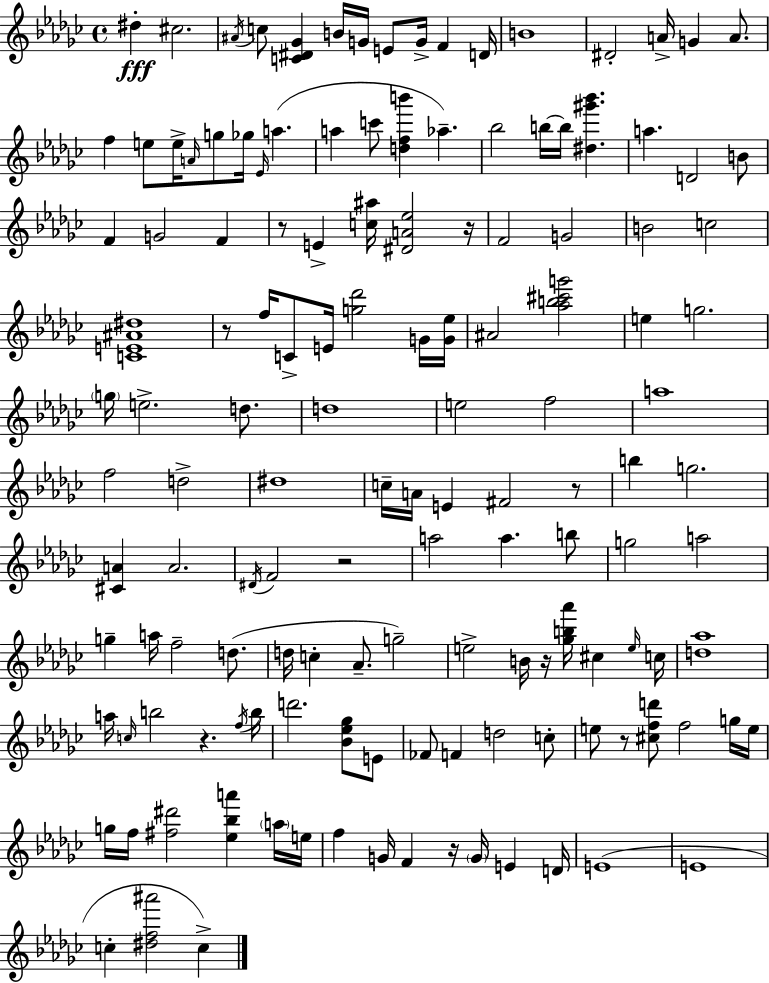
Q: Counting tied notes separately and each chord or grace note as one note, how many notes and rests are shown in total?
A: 139